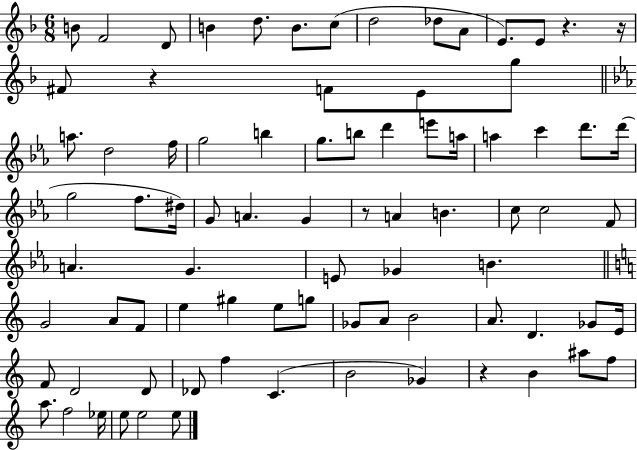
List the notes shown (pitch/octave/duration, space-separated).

B4/e F4/h D4/e B4/q D5/e. B4/e. C5/e D5/h Db5/e A4/e E4/e. E4/e R/q. R/s F#4/e R/q F4/e E4/e G5/e A5/e. D5/h F5/s G5/h B5/q G5/e. B5/e D6/q E6/e A5/s A5/q C6/q D6/e. D6/s G5/h F5/e. D#5/s G4/e A4/q. G4/q R/e A4/q B4/q. C5/e C5/h F4/e A4/q. G4/q. E4/e Gb4/q B4/q. G4/h A4/e F4/e E5/q G#5/q E5/e G5/e Gb4/e A4/e B4/h A4/e. D4/q. Gb4/e E4/s F4/e D4/h D4/e Db4/e F5/q C4/q. B4/h Gb4/q R/q B4/q A#5/e F5/e A5/e. F5/h Eb5/s E5/e E5/h E5/e